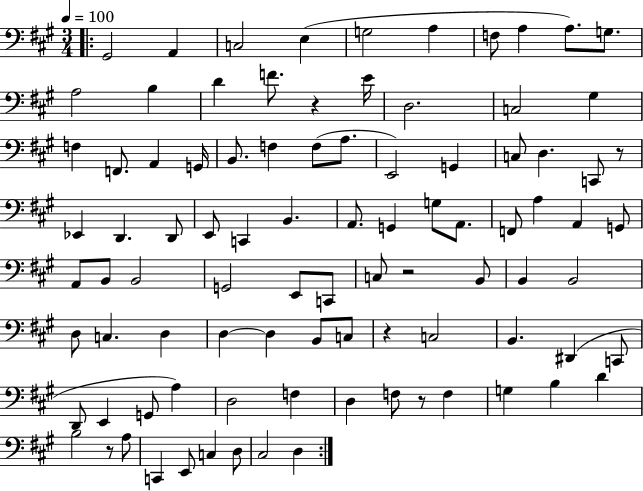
X:1
T:
M:3/4
L:1/8
Q:1/4=100
K:A clef=bass
|: G,,4 A,,2 | =C,4 (E,2 | =G,4 A,2 | =F, A,2 A,3/2) =G,3/2 |
A,4 B,2 | D2 =F3/2 z2 E/2 | D,6 | =C,4 G,2 |
=F,2 =F,,3/2 A,,2 =G,,/2 | B,,3/2 =F,2 (=F, A,3/2 | E,,4) =G,,2 | =C, D,3 =C,, z |
_E,,2 D,,3 D,, | E,, =C,,2 B,,3 | A,,3/2 =G,,2 =G, A,,3/2 | =F,, A,2 A,,2 =G,, |
A,, B,, B,,4 | =G,,4 E,, =C,, | =C, z4 B,, | B,,2 B,,4 |
D, =C,3 D,2 | D,2- D,2 B,, =C, | z2 =C,4 | B,,3 (^D,,2 =C,, |
D,, E,,2 =G,, A,2) | D,4 =F,2 | D,2 =F, z =F,2 | =G,2 B,2 D2 |
B,4 z A, | =C,,2 E,, =C,2 D, | C,4 D,2 :|